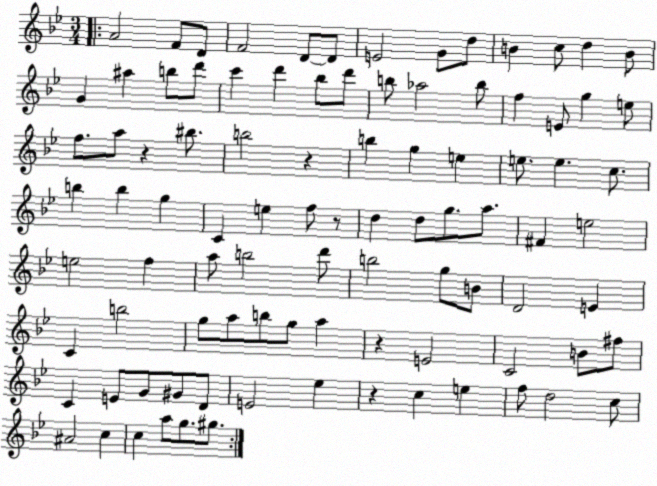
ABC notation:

X:1
T:
M:3/4
L:1/8
K:Bb
|: A4 F D | F4 D- D | =E4 G d | =B2 c d2 =B |
G2 ^a2 =b d' | c'2 d'2 b d' | =b _a4 =b | f2 =E g2 =e |
f3/2 a z2 ^b3/2 | =b4 z2 | =b2 g2 =e2 | =e3/2 =e3 c3/2 |
=b2 =b2 g2 | C2 =e2 f z | d2 d g3/2 a3/2 | ^F2 =e4 |
=e4 f2 | a =b4 d' | =b4 g =B | D4 =E2 |
C2 =b4 | g a =b g a2 | z2 =E4 | C4 =B ^f |
C2 =E G ^G D | =E4 _e2 | z2 c2 =e2 | f d4 c |
^A4 c2 | c2 a g3/2 ^g3/2 :|